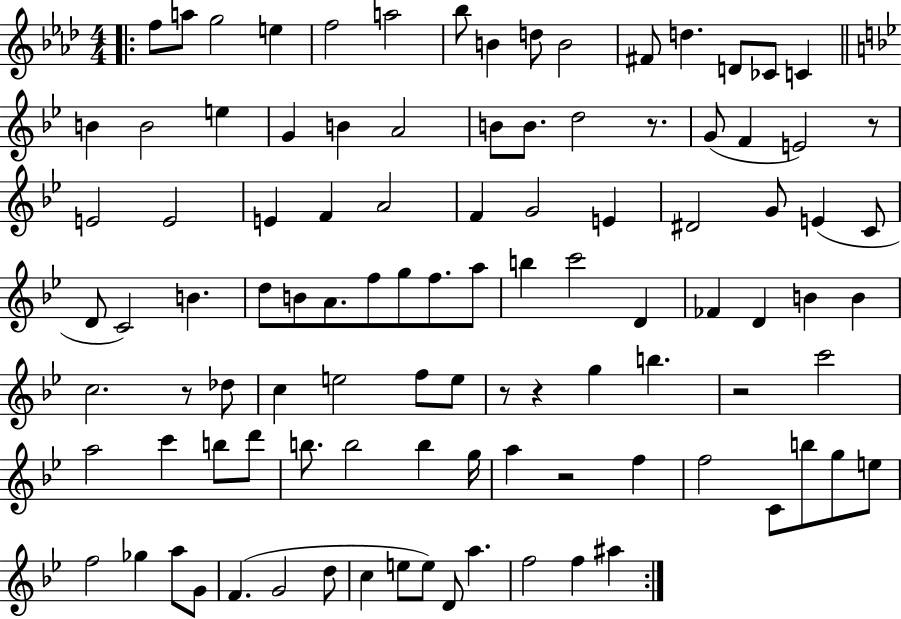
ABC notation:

X:1
T:
M:4/4
L:1/8
K:Ab
|: f =a g4 =e2 | f4 =a4 | b =B2 =d =B4 | ^F =d3 =D _C =C2 ||
K:Gm
=B2 =B4 =e2 | G2 =B2 A4 | =B =B3/2 d4 z3/2 | (G F2 =E4) z |
=E4 =E4 | =E2 F2 A4 | F2 G4 =E2 | ^D4 G (=E2 C |
D C4) =B3 | d =B A3/2 f g f3/2 a | =b2 c'4 D2 | _F2 D2 =B2 =B2 |
c6 z _d | c2 =e4 f =e | z z2 g2 =b3 | z4 c'4 |
a4 c'2 =b d' | =b3/2 =b4 =b2 g/2 | a2 z4 f2 | f4 C =b g =e |
f4 _g2 a =G | (F3 G4 d | c2 =e =e) D a3 | f4 f2 ^a2 :|